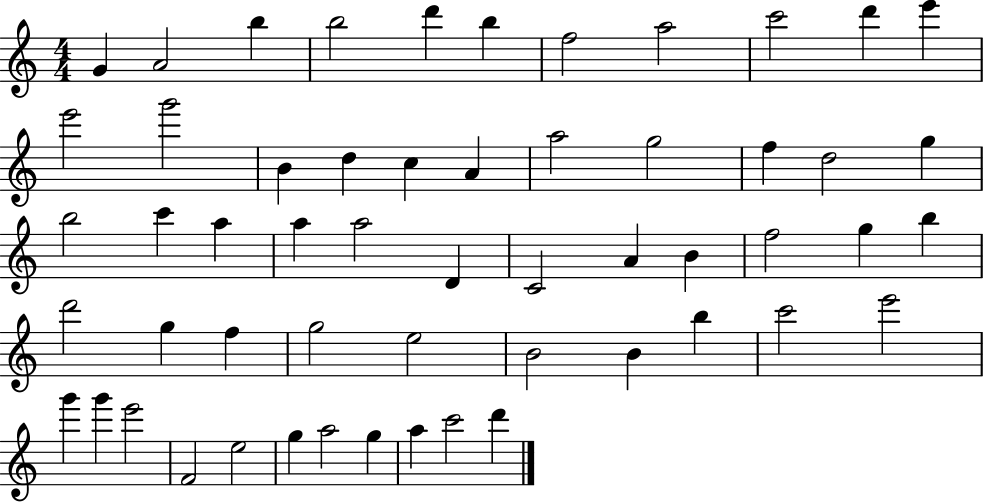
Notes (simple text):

G4/q A4/h B5/q B5/h D6/q B5/q F5/h A5/h C6/h D6/q E6/q E6/h G6/h B4/q D5/q C5/q A4/q A5/h G5/h F5/q D5/h G5/q B5/h C6/q A5/q A5/q A5/h D4/q C4/h A4/q B4/q F5/h G5/q B5/q D6/h G5/q F5/q G5/h E5/h B4/h B4/q B5/q C6/h E6/h G6/q G6/q E6/h F4/h E5/h G5/q A5/h G5/q A5/q C6/h D6/q